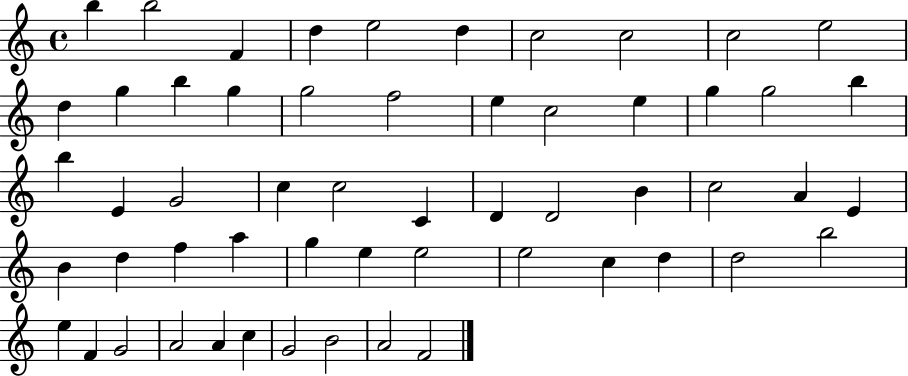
B5/q B5/h F4/q D5/q E5/h D5/q C5/h C5/h C5/h E5/h D5/q G5/q B5/q G5/q G5/h F5/h E5/q C5/h E5/q G5/q G5/h B5/q B5/q E4/q G4/h C5/q C5/h C4/q D4/q D4/h B4/q C5/h A4/q E4/q B4/q D5/q F5/q A5/q G5/q E5/q E5/h E5/h C5/q D5/q D5/h B5/h E5/q F4/q G4/h A4/h A4/q C5/q G4/h B4/h A4/h F4/h